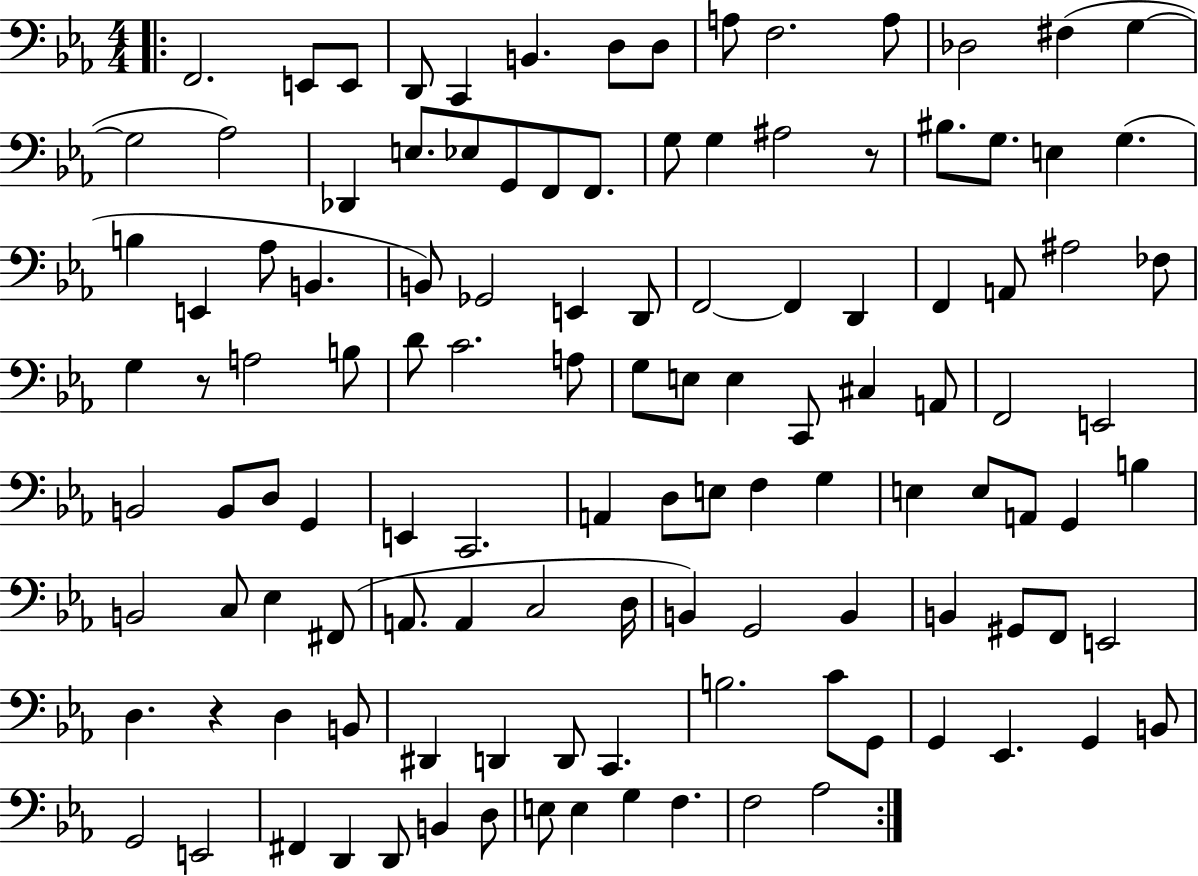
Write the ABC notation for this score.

X:1
T:
M:4/4
L:1/8
K:Eb clef=bass
|: F,,6 =E,, =E,, | D,, C,,2 =B,,3 D, D, | =A, F,6 =A, | _D,4 (^F,2 G,2- |
G,4 A,4) | _D,,2 =E,3/2 _E, G,, F,, F,,3/2 | G, G,2 ^A,4 z | ^B,3/2 G,3/2 =E,2 (G,3 |
=B,2 =E,,2 A, =B,,3 | =B,,) _G,,4 =E,,2 D,, | F,,4- F,,2 D,,2 | F,,2 =A,, ^A,4 _F, |
G,2 z =A,4 =B, | D C6 =A, | G, =E, =E,2 C,, ^C,2 =A,, | F,,4 =E,,4 |
=B,,4 =B,, D, G,,2 | =E,,2 C,,6 | =A,,2 D, =E, F,2 G,2 | =E,2 =E, =A,, G,,2 =B,2 |
=B,,4 C, E,2 (^F,, | =A,,3/2 =A,,2 C,4 D,/2 | =B,,2) G,,4 =B,,2 | =B,,2 ^G,, F,, =E,,4 |
D,3 z2 D,2 =B,, | ^D,,2 =D,,2 =D,, C,,3 | =B,6 C G,, | G,,2 E,,3 G,,2 =B,, |
G,,4 =E,,4 | ^F,,2 D,,2 D,, =B,,2 D, | =E, =E,2 G,2 F,3 | F,4 A,4 :|